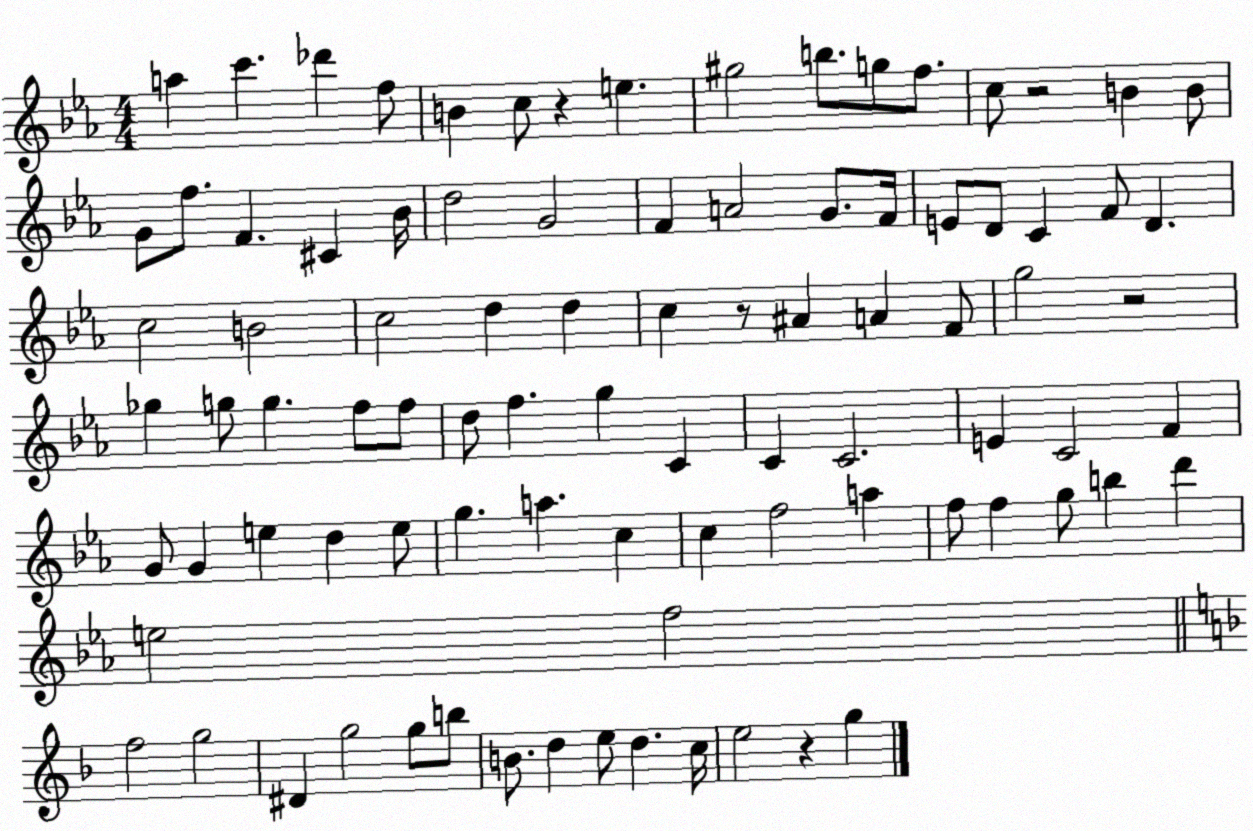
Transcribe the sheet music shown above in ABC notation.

X:1
T:
M:4/4
L:1/8
K:Eb
=a2 c'3 _d'2 f | =B2 c z2 =e3 | ^g4 =b3/2 =g f3/2 | c z4 =B2 =B |
G f3/2 F3 ^C2 B/2 | d4 G4 | F2 =A4 G3/2 F/2 | =E D C2 F D3 |
c4 =B4 | c4 d2 d2 | c2 z ^A2 =A2 F | g4 z4 |
_g2 =g =g3 f f | d f3 g2 C2 | C2 C6 | =E2 C4 F2 |
G G2 =e2 d2 =e | g3 =a3 c2 | c2 f4 =a2 | f f2 g =b2 d'2 |
=e4 f4 ||
K:Dm
f4 g4 | ^D2 g4 g =b | =B3/2 d2 e d3 c/2 | e4 z2 g2 |]